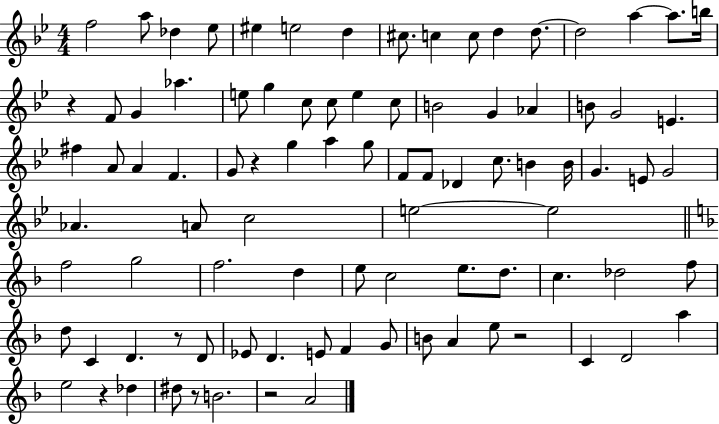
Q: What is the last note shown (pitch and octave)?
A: A4